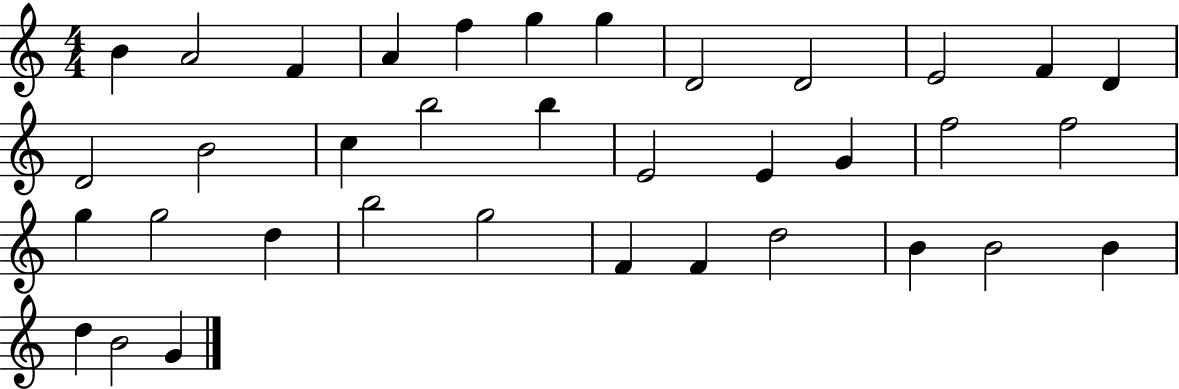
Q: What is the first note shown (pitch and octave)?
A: B4